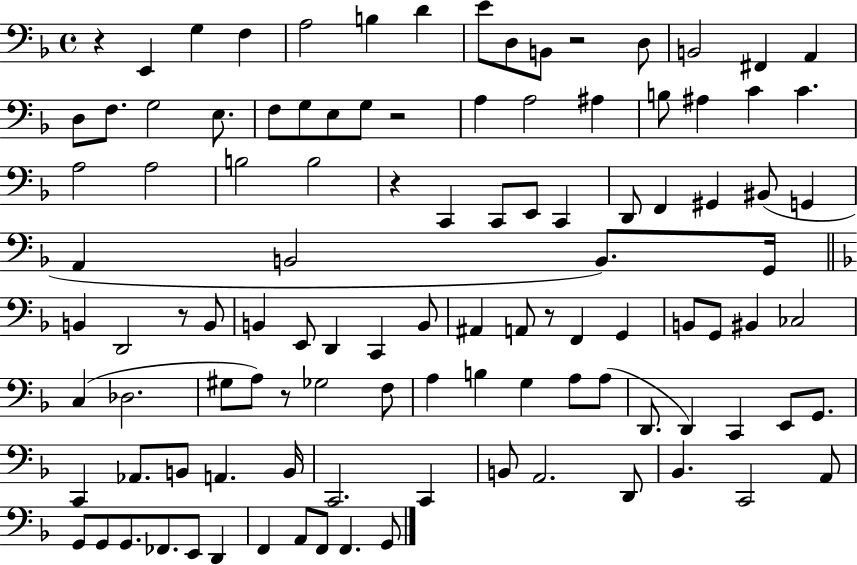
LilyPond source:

{
  \clef bass
  \time 4/4
  \defaultTimeSignature
  \key f \major
  r4 e,4 g4 f4 | a2 b4 d'4 | e'8 d8 b,8 r2 d8 | b,2 fis,4 a,4 | \break d8 f8. g2 e8. | f8 g8 e8 g8 r2 | a4 a2 ais4 | b8 ais4 c'4 c'4. | \break a2 a2 | b2 b2 | r4 c,4 c,8 e,8 c,4 | d,8 f,4 gis,4 bis,8( g,4 | \break a,4 b,2 b,8.) g,16 | \bar "||" \break \key f \major b,4 d,2 r8 b,8 | b,4 e,8 d,4 c,4 b,8 | ais,4 a,8 r8 f,4 g,4 | b,8 g,8 bis,4 ces2 | \break c4( des2. | gis8 a8) r8 ges2 f8 | a4 b4 g4 a8 a8( | d,8. d,4) c,4 e,8 g,8. | \break c,4 aes,8. b,8 a,4. b,16 | c,2. c,4 | b,8 a,2. d,8 | bes,4. c,2 a,8 | \break g,8 g,8 g,8. fes,8. e,8 d,4 | f,4 a,8 f,8 f,4. g,8 | \bar "|."
}